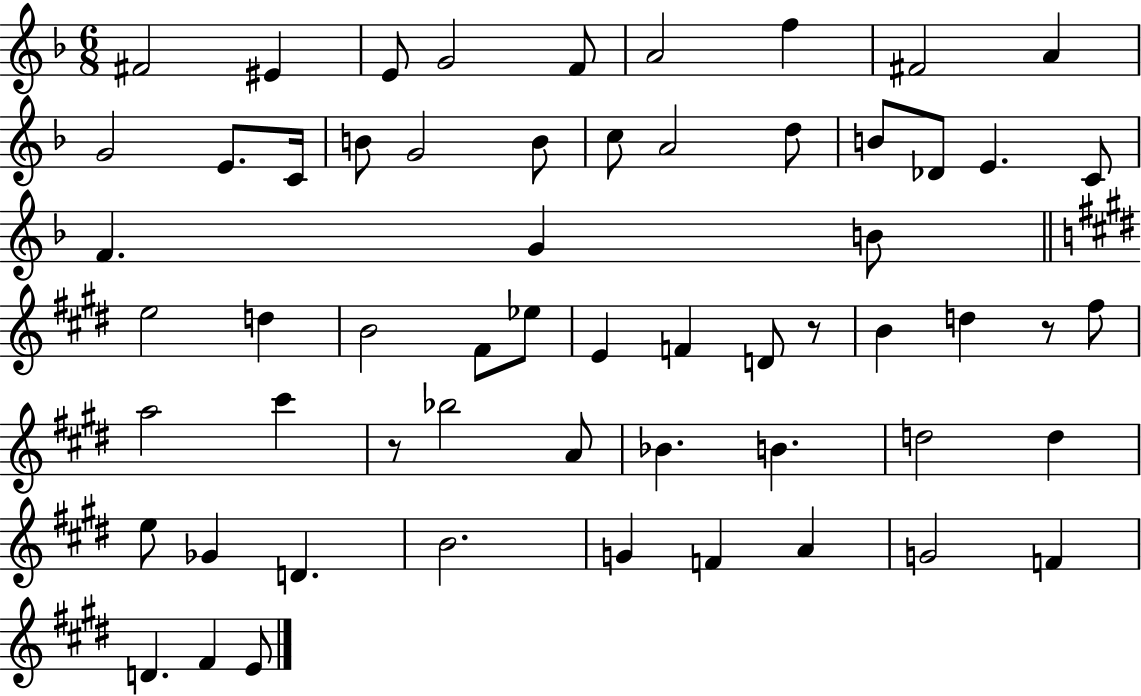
{
  \clef treble
  \numericTimeSignature
  \time 6/8
  \key f \major
  fis'2 eis'4 | e'8 g'2 f'8 | a'2 f''4 | fis'2 a'4 | \break g'2 e'8. c'16 | b'8 g'2 b'8 | c''8 a'2 d''8 | b'8 des'8 e'4. c'8 | \break f'4. g'4 b'8 | \bar "||" \break \key e \major e''2 d''4 | b'2 fis'8 ees''8 | e'4 f'4 d'8 r8 | b'4 d''4 r8 fis''8 | \break a''2 cis'''4 | r8 bes''2 a'8 | bes'4. b'4. | d''2 d''4 | \break e''8 ges'4 d'4. | b'2. | g'4 f'4 a'4 | g'2 f'4 | \break d'4. fis'4 e'8 | \bar "|."
}